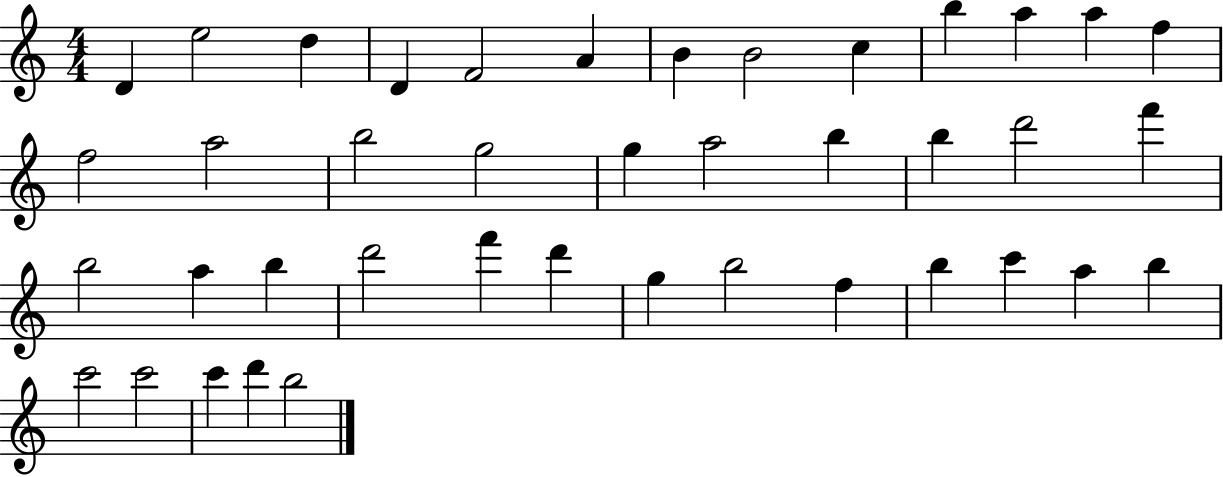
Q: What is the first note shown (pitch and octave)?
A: D4